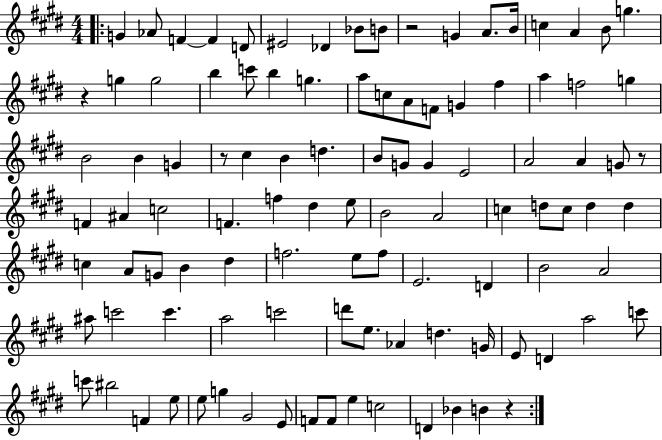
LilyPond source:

{
  \clef treble
  \numericTimeSignature
  \time 4/4
  \key e \major
  \repeat volta 2 { \bar ".|:" g'4 aes'8 f'4~ f'4 d'8 | eis'2 des'4 bes'8 b'8 | r2 g'4 a'8. b'16 | c''4 a'4 b'8 g''4. | \break r4 g''4 g''2 | b''4 c'''8 b''4 g''4. | a''8 c''8 a'8 f'8 g'4 fis''4 | a''4 f''2 g''4 | \break b'2 b'4 g'4 | r8 cis''4 b'4 d''4. | b'8 g'8 g'4 e'2 | a'2 a'4 g'8 r8 | \break f'4 ais'4 c''2 | f'4. f''4 dis''4 e''8 | b'2 a'2 | c''4 d''8 c''8 d''4 d''4 | \break c''4 a'8 g'8 b'4 dis''4 | f''2. e''8 f''8 | e'2. d'4 | b'2 a'2 | \break ais''8 c'''2 c'''4. | a''2 c'''2 | d'''8 e''8. aes'4 d''4. g'16 | e'8 d'4 a''2 c'''8 | \break c'''8 bis''2 f'4 e''8 | e''8 g''4 gis'2 e'8 | f'8 f'8 e''4 c''2 | d'4 bes'4 b'4 r4 | \break }
}